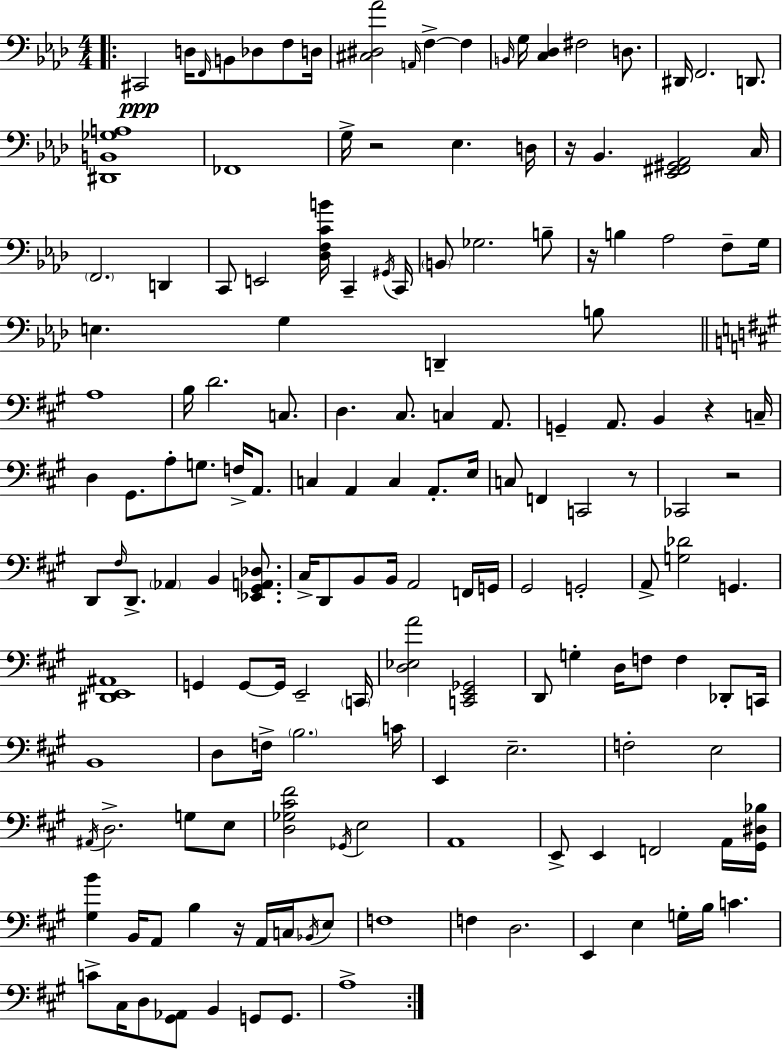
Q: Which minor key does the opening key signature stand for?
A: F minor